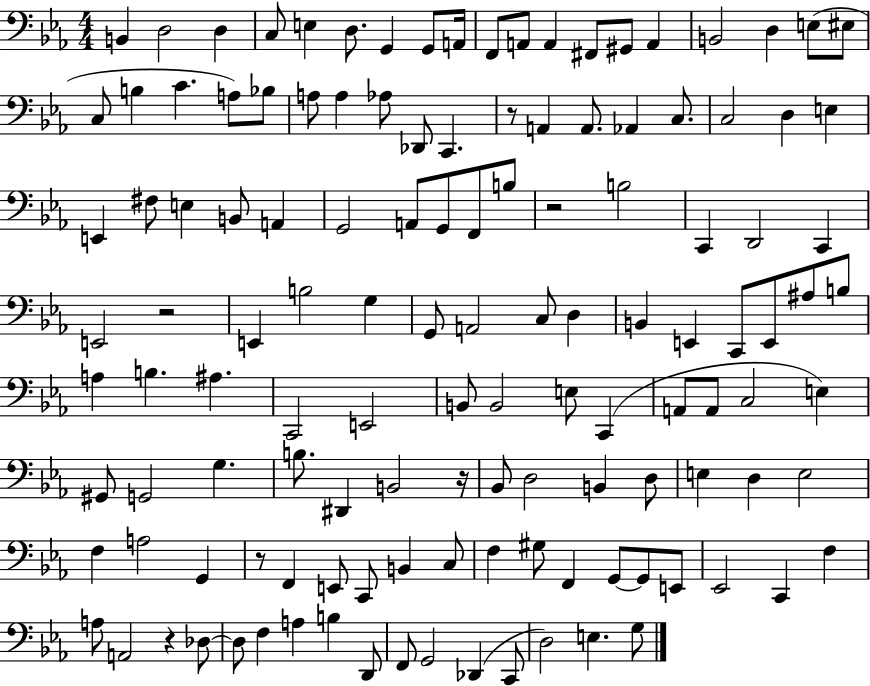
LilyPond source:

{
  \clef bass
  \numericTimeSignature
  \time 4/4
  \key ees \major
  b,4 d2 d4 | c8 e4 d8. g,4 g,8 a,16 | f,8 a,8 a,4 fis,8 gis,8 a,4 | b,2 d4 e8( eis8 | \break c8 b4 c'4. a8) bes8 | a8 a4 aes8 des,8 c,4. | r8 a,4 a,8. aes,4 c8. | c2 d4 e4 | \break e,4 fis8 e4 b,8 a,4 | g,2 a,8 g,8 f,8 b8 | r2 b2 | c,4 d,2 c,4 | \break e,2 r2 | e,4 b2 g4 | g,8 a,2 c8 d4 | b,4 e,4 c,8 e,8 ais8 b8 | \break a4 b4. ais4. | c,2 e,2 | b,8 b,2 e8 c,4( | a,8 a,8 c2 e4) | \break gis,8 g,2 g4. | b8. dis,4 b,2 r16 | bes,8 d2 b,4 d8 | e4 d4 e2 | \break f4 a2 g,4 | r8 f,4 e,8 c,8 b,4 c8 | f4 gis8 f,4 g,8~ g,8 e,8 | ees,2 c,4 f4 | \break a8 a,2 r4 des8~ | des8 f4 a4 b4 d,8 | f,8 g,2 des,4( c,8 | d2) e4. g8 | \break \bar "|."
}